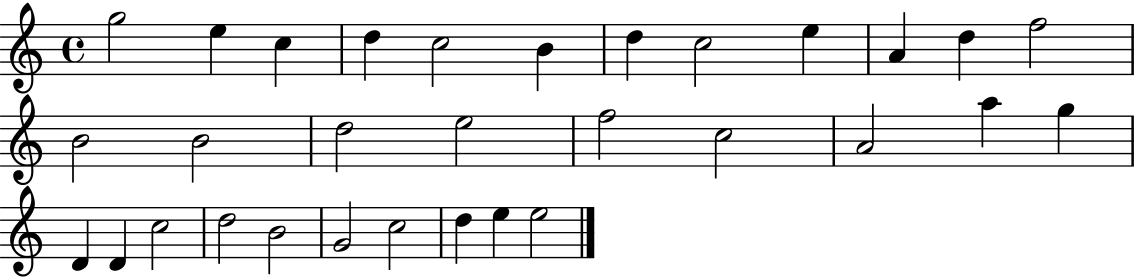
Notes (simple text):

G5/h E5/q C5/q D5/q C5/h B4/q D5/q C5/h E5/q A4/q D5/q F5/h B4/h B4/h D5/h E5/h F5/h C5/h A4/h A5/q G5/q D4/q D4/q C5/h D5/h B4/h G4/h C5/h D5/q E5/q E5/h